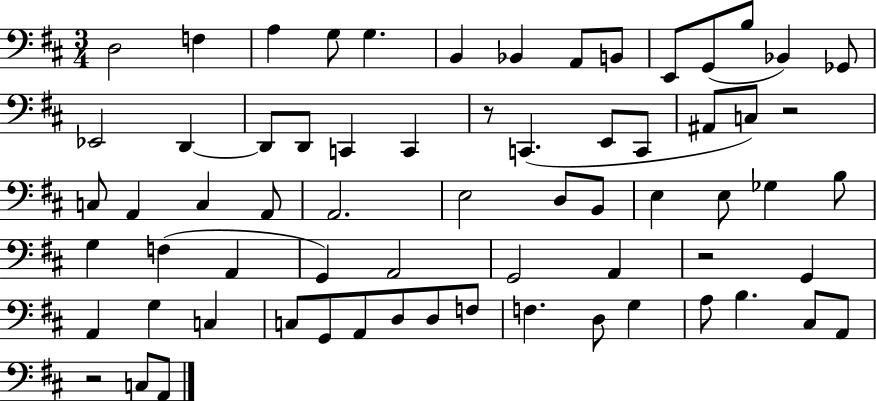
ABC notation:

X:1
T:
M:3/4
L:1/8
K:D clef=bass
D,4 =F,2 | A,2 G, G,3 | B,,2 _B,,2 A,, =B,, | E,, (G,, B, _B,,2) _G,, |
_E,,4 D,,2- | D,, D,, =C,,2 =C,,2 | z (=C,,3 E,, =C,, | ^A,, =C,) z4 |
=C, A,,2 =C,2 A,, | A,,6 | E,4 D, B,, | E,2 E, _G,2 B, |
G,2 (=F,2 A,,2 | G,,2) A,,4 | G,,4 A,,2 | z4 G,,2 |
A,,2 G,2 =C,2 | =C, G,, A,, D, D, =F, | =F,3 D, G,2 | A, B,3 C, A,, |
z4 =C, A,, |]